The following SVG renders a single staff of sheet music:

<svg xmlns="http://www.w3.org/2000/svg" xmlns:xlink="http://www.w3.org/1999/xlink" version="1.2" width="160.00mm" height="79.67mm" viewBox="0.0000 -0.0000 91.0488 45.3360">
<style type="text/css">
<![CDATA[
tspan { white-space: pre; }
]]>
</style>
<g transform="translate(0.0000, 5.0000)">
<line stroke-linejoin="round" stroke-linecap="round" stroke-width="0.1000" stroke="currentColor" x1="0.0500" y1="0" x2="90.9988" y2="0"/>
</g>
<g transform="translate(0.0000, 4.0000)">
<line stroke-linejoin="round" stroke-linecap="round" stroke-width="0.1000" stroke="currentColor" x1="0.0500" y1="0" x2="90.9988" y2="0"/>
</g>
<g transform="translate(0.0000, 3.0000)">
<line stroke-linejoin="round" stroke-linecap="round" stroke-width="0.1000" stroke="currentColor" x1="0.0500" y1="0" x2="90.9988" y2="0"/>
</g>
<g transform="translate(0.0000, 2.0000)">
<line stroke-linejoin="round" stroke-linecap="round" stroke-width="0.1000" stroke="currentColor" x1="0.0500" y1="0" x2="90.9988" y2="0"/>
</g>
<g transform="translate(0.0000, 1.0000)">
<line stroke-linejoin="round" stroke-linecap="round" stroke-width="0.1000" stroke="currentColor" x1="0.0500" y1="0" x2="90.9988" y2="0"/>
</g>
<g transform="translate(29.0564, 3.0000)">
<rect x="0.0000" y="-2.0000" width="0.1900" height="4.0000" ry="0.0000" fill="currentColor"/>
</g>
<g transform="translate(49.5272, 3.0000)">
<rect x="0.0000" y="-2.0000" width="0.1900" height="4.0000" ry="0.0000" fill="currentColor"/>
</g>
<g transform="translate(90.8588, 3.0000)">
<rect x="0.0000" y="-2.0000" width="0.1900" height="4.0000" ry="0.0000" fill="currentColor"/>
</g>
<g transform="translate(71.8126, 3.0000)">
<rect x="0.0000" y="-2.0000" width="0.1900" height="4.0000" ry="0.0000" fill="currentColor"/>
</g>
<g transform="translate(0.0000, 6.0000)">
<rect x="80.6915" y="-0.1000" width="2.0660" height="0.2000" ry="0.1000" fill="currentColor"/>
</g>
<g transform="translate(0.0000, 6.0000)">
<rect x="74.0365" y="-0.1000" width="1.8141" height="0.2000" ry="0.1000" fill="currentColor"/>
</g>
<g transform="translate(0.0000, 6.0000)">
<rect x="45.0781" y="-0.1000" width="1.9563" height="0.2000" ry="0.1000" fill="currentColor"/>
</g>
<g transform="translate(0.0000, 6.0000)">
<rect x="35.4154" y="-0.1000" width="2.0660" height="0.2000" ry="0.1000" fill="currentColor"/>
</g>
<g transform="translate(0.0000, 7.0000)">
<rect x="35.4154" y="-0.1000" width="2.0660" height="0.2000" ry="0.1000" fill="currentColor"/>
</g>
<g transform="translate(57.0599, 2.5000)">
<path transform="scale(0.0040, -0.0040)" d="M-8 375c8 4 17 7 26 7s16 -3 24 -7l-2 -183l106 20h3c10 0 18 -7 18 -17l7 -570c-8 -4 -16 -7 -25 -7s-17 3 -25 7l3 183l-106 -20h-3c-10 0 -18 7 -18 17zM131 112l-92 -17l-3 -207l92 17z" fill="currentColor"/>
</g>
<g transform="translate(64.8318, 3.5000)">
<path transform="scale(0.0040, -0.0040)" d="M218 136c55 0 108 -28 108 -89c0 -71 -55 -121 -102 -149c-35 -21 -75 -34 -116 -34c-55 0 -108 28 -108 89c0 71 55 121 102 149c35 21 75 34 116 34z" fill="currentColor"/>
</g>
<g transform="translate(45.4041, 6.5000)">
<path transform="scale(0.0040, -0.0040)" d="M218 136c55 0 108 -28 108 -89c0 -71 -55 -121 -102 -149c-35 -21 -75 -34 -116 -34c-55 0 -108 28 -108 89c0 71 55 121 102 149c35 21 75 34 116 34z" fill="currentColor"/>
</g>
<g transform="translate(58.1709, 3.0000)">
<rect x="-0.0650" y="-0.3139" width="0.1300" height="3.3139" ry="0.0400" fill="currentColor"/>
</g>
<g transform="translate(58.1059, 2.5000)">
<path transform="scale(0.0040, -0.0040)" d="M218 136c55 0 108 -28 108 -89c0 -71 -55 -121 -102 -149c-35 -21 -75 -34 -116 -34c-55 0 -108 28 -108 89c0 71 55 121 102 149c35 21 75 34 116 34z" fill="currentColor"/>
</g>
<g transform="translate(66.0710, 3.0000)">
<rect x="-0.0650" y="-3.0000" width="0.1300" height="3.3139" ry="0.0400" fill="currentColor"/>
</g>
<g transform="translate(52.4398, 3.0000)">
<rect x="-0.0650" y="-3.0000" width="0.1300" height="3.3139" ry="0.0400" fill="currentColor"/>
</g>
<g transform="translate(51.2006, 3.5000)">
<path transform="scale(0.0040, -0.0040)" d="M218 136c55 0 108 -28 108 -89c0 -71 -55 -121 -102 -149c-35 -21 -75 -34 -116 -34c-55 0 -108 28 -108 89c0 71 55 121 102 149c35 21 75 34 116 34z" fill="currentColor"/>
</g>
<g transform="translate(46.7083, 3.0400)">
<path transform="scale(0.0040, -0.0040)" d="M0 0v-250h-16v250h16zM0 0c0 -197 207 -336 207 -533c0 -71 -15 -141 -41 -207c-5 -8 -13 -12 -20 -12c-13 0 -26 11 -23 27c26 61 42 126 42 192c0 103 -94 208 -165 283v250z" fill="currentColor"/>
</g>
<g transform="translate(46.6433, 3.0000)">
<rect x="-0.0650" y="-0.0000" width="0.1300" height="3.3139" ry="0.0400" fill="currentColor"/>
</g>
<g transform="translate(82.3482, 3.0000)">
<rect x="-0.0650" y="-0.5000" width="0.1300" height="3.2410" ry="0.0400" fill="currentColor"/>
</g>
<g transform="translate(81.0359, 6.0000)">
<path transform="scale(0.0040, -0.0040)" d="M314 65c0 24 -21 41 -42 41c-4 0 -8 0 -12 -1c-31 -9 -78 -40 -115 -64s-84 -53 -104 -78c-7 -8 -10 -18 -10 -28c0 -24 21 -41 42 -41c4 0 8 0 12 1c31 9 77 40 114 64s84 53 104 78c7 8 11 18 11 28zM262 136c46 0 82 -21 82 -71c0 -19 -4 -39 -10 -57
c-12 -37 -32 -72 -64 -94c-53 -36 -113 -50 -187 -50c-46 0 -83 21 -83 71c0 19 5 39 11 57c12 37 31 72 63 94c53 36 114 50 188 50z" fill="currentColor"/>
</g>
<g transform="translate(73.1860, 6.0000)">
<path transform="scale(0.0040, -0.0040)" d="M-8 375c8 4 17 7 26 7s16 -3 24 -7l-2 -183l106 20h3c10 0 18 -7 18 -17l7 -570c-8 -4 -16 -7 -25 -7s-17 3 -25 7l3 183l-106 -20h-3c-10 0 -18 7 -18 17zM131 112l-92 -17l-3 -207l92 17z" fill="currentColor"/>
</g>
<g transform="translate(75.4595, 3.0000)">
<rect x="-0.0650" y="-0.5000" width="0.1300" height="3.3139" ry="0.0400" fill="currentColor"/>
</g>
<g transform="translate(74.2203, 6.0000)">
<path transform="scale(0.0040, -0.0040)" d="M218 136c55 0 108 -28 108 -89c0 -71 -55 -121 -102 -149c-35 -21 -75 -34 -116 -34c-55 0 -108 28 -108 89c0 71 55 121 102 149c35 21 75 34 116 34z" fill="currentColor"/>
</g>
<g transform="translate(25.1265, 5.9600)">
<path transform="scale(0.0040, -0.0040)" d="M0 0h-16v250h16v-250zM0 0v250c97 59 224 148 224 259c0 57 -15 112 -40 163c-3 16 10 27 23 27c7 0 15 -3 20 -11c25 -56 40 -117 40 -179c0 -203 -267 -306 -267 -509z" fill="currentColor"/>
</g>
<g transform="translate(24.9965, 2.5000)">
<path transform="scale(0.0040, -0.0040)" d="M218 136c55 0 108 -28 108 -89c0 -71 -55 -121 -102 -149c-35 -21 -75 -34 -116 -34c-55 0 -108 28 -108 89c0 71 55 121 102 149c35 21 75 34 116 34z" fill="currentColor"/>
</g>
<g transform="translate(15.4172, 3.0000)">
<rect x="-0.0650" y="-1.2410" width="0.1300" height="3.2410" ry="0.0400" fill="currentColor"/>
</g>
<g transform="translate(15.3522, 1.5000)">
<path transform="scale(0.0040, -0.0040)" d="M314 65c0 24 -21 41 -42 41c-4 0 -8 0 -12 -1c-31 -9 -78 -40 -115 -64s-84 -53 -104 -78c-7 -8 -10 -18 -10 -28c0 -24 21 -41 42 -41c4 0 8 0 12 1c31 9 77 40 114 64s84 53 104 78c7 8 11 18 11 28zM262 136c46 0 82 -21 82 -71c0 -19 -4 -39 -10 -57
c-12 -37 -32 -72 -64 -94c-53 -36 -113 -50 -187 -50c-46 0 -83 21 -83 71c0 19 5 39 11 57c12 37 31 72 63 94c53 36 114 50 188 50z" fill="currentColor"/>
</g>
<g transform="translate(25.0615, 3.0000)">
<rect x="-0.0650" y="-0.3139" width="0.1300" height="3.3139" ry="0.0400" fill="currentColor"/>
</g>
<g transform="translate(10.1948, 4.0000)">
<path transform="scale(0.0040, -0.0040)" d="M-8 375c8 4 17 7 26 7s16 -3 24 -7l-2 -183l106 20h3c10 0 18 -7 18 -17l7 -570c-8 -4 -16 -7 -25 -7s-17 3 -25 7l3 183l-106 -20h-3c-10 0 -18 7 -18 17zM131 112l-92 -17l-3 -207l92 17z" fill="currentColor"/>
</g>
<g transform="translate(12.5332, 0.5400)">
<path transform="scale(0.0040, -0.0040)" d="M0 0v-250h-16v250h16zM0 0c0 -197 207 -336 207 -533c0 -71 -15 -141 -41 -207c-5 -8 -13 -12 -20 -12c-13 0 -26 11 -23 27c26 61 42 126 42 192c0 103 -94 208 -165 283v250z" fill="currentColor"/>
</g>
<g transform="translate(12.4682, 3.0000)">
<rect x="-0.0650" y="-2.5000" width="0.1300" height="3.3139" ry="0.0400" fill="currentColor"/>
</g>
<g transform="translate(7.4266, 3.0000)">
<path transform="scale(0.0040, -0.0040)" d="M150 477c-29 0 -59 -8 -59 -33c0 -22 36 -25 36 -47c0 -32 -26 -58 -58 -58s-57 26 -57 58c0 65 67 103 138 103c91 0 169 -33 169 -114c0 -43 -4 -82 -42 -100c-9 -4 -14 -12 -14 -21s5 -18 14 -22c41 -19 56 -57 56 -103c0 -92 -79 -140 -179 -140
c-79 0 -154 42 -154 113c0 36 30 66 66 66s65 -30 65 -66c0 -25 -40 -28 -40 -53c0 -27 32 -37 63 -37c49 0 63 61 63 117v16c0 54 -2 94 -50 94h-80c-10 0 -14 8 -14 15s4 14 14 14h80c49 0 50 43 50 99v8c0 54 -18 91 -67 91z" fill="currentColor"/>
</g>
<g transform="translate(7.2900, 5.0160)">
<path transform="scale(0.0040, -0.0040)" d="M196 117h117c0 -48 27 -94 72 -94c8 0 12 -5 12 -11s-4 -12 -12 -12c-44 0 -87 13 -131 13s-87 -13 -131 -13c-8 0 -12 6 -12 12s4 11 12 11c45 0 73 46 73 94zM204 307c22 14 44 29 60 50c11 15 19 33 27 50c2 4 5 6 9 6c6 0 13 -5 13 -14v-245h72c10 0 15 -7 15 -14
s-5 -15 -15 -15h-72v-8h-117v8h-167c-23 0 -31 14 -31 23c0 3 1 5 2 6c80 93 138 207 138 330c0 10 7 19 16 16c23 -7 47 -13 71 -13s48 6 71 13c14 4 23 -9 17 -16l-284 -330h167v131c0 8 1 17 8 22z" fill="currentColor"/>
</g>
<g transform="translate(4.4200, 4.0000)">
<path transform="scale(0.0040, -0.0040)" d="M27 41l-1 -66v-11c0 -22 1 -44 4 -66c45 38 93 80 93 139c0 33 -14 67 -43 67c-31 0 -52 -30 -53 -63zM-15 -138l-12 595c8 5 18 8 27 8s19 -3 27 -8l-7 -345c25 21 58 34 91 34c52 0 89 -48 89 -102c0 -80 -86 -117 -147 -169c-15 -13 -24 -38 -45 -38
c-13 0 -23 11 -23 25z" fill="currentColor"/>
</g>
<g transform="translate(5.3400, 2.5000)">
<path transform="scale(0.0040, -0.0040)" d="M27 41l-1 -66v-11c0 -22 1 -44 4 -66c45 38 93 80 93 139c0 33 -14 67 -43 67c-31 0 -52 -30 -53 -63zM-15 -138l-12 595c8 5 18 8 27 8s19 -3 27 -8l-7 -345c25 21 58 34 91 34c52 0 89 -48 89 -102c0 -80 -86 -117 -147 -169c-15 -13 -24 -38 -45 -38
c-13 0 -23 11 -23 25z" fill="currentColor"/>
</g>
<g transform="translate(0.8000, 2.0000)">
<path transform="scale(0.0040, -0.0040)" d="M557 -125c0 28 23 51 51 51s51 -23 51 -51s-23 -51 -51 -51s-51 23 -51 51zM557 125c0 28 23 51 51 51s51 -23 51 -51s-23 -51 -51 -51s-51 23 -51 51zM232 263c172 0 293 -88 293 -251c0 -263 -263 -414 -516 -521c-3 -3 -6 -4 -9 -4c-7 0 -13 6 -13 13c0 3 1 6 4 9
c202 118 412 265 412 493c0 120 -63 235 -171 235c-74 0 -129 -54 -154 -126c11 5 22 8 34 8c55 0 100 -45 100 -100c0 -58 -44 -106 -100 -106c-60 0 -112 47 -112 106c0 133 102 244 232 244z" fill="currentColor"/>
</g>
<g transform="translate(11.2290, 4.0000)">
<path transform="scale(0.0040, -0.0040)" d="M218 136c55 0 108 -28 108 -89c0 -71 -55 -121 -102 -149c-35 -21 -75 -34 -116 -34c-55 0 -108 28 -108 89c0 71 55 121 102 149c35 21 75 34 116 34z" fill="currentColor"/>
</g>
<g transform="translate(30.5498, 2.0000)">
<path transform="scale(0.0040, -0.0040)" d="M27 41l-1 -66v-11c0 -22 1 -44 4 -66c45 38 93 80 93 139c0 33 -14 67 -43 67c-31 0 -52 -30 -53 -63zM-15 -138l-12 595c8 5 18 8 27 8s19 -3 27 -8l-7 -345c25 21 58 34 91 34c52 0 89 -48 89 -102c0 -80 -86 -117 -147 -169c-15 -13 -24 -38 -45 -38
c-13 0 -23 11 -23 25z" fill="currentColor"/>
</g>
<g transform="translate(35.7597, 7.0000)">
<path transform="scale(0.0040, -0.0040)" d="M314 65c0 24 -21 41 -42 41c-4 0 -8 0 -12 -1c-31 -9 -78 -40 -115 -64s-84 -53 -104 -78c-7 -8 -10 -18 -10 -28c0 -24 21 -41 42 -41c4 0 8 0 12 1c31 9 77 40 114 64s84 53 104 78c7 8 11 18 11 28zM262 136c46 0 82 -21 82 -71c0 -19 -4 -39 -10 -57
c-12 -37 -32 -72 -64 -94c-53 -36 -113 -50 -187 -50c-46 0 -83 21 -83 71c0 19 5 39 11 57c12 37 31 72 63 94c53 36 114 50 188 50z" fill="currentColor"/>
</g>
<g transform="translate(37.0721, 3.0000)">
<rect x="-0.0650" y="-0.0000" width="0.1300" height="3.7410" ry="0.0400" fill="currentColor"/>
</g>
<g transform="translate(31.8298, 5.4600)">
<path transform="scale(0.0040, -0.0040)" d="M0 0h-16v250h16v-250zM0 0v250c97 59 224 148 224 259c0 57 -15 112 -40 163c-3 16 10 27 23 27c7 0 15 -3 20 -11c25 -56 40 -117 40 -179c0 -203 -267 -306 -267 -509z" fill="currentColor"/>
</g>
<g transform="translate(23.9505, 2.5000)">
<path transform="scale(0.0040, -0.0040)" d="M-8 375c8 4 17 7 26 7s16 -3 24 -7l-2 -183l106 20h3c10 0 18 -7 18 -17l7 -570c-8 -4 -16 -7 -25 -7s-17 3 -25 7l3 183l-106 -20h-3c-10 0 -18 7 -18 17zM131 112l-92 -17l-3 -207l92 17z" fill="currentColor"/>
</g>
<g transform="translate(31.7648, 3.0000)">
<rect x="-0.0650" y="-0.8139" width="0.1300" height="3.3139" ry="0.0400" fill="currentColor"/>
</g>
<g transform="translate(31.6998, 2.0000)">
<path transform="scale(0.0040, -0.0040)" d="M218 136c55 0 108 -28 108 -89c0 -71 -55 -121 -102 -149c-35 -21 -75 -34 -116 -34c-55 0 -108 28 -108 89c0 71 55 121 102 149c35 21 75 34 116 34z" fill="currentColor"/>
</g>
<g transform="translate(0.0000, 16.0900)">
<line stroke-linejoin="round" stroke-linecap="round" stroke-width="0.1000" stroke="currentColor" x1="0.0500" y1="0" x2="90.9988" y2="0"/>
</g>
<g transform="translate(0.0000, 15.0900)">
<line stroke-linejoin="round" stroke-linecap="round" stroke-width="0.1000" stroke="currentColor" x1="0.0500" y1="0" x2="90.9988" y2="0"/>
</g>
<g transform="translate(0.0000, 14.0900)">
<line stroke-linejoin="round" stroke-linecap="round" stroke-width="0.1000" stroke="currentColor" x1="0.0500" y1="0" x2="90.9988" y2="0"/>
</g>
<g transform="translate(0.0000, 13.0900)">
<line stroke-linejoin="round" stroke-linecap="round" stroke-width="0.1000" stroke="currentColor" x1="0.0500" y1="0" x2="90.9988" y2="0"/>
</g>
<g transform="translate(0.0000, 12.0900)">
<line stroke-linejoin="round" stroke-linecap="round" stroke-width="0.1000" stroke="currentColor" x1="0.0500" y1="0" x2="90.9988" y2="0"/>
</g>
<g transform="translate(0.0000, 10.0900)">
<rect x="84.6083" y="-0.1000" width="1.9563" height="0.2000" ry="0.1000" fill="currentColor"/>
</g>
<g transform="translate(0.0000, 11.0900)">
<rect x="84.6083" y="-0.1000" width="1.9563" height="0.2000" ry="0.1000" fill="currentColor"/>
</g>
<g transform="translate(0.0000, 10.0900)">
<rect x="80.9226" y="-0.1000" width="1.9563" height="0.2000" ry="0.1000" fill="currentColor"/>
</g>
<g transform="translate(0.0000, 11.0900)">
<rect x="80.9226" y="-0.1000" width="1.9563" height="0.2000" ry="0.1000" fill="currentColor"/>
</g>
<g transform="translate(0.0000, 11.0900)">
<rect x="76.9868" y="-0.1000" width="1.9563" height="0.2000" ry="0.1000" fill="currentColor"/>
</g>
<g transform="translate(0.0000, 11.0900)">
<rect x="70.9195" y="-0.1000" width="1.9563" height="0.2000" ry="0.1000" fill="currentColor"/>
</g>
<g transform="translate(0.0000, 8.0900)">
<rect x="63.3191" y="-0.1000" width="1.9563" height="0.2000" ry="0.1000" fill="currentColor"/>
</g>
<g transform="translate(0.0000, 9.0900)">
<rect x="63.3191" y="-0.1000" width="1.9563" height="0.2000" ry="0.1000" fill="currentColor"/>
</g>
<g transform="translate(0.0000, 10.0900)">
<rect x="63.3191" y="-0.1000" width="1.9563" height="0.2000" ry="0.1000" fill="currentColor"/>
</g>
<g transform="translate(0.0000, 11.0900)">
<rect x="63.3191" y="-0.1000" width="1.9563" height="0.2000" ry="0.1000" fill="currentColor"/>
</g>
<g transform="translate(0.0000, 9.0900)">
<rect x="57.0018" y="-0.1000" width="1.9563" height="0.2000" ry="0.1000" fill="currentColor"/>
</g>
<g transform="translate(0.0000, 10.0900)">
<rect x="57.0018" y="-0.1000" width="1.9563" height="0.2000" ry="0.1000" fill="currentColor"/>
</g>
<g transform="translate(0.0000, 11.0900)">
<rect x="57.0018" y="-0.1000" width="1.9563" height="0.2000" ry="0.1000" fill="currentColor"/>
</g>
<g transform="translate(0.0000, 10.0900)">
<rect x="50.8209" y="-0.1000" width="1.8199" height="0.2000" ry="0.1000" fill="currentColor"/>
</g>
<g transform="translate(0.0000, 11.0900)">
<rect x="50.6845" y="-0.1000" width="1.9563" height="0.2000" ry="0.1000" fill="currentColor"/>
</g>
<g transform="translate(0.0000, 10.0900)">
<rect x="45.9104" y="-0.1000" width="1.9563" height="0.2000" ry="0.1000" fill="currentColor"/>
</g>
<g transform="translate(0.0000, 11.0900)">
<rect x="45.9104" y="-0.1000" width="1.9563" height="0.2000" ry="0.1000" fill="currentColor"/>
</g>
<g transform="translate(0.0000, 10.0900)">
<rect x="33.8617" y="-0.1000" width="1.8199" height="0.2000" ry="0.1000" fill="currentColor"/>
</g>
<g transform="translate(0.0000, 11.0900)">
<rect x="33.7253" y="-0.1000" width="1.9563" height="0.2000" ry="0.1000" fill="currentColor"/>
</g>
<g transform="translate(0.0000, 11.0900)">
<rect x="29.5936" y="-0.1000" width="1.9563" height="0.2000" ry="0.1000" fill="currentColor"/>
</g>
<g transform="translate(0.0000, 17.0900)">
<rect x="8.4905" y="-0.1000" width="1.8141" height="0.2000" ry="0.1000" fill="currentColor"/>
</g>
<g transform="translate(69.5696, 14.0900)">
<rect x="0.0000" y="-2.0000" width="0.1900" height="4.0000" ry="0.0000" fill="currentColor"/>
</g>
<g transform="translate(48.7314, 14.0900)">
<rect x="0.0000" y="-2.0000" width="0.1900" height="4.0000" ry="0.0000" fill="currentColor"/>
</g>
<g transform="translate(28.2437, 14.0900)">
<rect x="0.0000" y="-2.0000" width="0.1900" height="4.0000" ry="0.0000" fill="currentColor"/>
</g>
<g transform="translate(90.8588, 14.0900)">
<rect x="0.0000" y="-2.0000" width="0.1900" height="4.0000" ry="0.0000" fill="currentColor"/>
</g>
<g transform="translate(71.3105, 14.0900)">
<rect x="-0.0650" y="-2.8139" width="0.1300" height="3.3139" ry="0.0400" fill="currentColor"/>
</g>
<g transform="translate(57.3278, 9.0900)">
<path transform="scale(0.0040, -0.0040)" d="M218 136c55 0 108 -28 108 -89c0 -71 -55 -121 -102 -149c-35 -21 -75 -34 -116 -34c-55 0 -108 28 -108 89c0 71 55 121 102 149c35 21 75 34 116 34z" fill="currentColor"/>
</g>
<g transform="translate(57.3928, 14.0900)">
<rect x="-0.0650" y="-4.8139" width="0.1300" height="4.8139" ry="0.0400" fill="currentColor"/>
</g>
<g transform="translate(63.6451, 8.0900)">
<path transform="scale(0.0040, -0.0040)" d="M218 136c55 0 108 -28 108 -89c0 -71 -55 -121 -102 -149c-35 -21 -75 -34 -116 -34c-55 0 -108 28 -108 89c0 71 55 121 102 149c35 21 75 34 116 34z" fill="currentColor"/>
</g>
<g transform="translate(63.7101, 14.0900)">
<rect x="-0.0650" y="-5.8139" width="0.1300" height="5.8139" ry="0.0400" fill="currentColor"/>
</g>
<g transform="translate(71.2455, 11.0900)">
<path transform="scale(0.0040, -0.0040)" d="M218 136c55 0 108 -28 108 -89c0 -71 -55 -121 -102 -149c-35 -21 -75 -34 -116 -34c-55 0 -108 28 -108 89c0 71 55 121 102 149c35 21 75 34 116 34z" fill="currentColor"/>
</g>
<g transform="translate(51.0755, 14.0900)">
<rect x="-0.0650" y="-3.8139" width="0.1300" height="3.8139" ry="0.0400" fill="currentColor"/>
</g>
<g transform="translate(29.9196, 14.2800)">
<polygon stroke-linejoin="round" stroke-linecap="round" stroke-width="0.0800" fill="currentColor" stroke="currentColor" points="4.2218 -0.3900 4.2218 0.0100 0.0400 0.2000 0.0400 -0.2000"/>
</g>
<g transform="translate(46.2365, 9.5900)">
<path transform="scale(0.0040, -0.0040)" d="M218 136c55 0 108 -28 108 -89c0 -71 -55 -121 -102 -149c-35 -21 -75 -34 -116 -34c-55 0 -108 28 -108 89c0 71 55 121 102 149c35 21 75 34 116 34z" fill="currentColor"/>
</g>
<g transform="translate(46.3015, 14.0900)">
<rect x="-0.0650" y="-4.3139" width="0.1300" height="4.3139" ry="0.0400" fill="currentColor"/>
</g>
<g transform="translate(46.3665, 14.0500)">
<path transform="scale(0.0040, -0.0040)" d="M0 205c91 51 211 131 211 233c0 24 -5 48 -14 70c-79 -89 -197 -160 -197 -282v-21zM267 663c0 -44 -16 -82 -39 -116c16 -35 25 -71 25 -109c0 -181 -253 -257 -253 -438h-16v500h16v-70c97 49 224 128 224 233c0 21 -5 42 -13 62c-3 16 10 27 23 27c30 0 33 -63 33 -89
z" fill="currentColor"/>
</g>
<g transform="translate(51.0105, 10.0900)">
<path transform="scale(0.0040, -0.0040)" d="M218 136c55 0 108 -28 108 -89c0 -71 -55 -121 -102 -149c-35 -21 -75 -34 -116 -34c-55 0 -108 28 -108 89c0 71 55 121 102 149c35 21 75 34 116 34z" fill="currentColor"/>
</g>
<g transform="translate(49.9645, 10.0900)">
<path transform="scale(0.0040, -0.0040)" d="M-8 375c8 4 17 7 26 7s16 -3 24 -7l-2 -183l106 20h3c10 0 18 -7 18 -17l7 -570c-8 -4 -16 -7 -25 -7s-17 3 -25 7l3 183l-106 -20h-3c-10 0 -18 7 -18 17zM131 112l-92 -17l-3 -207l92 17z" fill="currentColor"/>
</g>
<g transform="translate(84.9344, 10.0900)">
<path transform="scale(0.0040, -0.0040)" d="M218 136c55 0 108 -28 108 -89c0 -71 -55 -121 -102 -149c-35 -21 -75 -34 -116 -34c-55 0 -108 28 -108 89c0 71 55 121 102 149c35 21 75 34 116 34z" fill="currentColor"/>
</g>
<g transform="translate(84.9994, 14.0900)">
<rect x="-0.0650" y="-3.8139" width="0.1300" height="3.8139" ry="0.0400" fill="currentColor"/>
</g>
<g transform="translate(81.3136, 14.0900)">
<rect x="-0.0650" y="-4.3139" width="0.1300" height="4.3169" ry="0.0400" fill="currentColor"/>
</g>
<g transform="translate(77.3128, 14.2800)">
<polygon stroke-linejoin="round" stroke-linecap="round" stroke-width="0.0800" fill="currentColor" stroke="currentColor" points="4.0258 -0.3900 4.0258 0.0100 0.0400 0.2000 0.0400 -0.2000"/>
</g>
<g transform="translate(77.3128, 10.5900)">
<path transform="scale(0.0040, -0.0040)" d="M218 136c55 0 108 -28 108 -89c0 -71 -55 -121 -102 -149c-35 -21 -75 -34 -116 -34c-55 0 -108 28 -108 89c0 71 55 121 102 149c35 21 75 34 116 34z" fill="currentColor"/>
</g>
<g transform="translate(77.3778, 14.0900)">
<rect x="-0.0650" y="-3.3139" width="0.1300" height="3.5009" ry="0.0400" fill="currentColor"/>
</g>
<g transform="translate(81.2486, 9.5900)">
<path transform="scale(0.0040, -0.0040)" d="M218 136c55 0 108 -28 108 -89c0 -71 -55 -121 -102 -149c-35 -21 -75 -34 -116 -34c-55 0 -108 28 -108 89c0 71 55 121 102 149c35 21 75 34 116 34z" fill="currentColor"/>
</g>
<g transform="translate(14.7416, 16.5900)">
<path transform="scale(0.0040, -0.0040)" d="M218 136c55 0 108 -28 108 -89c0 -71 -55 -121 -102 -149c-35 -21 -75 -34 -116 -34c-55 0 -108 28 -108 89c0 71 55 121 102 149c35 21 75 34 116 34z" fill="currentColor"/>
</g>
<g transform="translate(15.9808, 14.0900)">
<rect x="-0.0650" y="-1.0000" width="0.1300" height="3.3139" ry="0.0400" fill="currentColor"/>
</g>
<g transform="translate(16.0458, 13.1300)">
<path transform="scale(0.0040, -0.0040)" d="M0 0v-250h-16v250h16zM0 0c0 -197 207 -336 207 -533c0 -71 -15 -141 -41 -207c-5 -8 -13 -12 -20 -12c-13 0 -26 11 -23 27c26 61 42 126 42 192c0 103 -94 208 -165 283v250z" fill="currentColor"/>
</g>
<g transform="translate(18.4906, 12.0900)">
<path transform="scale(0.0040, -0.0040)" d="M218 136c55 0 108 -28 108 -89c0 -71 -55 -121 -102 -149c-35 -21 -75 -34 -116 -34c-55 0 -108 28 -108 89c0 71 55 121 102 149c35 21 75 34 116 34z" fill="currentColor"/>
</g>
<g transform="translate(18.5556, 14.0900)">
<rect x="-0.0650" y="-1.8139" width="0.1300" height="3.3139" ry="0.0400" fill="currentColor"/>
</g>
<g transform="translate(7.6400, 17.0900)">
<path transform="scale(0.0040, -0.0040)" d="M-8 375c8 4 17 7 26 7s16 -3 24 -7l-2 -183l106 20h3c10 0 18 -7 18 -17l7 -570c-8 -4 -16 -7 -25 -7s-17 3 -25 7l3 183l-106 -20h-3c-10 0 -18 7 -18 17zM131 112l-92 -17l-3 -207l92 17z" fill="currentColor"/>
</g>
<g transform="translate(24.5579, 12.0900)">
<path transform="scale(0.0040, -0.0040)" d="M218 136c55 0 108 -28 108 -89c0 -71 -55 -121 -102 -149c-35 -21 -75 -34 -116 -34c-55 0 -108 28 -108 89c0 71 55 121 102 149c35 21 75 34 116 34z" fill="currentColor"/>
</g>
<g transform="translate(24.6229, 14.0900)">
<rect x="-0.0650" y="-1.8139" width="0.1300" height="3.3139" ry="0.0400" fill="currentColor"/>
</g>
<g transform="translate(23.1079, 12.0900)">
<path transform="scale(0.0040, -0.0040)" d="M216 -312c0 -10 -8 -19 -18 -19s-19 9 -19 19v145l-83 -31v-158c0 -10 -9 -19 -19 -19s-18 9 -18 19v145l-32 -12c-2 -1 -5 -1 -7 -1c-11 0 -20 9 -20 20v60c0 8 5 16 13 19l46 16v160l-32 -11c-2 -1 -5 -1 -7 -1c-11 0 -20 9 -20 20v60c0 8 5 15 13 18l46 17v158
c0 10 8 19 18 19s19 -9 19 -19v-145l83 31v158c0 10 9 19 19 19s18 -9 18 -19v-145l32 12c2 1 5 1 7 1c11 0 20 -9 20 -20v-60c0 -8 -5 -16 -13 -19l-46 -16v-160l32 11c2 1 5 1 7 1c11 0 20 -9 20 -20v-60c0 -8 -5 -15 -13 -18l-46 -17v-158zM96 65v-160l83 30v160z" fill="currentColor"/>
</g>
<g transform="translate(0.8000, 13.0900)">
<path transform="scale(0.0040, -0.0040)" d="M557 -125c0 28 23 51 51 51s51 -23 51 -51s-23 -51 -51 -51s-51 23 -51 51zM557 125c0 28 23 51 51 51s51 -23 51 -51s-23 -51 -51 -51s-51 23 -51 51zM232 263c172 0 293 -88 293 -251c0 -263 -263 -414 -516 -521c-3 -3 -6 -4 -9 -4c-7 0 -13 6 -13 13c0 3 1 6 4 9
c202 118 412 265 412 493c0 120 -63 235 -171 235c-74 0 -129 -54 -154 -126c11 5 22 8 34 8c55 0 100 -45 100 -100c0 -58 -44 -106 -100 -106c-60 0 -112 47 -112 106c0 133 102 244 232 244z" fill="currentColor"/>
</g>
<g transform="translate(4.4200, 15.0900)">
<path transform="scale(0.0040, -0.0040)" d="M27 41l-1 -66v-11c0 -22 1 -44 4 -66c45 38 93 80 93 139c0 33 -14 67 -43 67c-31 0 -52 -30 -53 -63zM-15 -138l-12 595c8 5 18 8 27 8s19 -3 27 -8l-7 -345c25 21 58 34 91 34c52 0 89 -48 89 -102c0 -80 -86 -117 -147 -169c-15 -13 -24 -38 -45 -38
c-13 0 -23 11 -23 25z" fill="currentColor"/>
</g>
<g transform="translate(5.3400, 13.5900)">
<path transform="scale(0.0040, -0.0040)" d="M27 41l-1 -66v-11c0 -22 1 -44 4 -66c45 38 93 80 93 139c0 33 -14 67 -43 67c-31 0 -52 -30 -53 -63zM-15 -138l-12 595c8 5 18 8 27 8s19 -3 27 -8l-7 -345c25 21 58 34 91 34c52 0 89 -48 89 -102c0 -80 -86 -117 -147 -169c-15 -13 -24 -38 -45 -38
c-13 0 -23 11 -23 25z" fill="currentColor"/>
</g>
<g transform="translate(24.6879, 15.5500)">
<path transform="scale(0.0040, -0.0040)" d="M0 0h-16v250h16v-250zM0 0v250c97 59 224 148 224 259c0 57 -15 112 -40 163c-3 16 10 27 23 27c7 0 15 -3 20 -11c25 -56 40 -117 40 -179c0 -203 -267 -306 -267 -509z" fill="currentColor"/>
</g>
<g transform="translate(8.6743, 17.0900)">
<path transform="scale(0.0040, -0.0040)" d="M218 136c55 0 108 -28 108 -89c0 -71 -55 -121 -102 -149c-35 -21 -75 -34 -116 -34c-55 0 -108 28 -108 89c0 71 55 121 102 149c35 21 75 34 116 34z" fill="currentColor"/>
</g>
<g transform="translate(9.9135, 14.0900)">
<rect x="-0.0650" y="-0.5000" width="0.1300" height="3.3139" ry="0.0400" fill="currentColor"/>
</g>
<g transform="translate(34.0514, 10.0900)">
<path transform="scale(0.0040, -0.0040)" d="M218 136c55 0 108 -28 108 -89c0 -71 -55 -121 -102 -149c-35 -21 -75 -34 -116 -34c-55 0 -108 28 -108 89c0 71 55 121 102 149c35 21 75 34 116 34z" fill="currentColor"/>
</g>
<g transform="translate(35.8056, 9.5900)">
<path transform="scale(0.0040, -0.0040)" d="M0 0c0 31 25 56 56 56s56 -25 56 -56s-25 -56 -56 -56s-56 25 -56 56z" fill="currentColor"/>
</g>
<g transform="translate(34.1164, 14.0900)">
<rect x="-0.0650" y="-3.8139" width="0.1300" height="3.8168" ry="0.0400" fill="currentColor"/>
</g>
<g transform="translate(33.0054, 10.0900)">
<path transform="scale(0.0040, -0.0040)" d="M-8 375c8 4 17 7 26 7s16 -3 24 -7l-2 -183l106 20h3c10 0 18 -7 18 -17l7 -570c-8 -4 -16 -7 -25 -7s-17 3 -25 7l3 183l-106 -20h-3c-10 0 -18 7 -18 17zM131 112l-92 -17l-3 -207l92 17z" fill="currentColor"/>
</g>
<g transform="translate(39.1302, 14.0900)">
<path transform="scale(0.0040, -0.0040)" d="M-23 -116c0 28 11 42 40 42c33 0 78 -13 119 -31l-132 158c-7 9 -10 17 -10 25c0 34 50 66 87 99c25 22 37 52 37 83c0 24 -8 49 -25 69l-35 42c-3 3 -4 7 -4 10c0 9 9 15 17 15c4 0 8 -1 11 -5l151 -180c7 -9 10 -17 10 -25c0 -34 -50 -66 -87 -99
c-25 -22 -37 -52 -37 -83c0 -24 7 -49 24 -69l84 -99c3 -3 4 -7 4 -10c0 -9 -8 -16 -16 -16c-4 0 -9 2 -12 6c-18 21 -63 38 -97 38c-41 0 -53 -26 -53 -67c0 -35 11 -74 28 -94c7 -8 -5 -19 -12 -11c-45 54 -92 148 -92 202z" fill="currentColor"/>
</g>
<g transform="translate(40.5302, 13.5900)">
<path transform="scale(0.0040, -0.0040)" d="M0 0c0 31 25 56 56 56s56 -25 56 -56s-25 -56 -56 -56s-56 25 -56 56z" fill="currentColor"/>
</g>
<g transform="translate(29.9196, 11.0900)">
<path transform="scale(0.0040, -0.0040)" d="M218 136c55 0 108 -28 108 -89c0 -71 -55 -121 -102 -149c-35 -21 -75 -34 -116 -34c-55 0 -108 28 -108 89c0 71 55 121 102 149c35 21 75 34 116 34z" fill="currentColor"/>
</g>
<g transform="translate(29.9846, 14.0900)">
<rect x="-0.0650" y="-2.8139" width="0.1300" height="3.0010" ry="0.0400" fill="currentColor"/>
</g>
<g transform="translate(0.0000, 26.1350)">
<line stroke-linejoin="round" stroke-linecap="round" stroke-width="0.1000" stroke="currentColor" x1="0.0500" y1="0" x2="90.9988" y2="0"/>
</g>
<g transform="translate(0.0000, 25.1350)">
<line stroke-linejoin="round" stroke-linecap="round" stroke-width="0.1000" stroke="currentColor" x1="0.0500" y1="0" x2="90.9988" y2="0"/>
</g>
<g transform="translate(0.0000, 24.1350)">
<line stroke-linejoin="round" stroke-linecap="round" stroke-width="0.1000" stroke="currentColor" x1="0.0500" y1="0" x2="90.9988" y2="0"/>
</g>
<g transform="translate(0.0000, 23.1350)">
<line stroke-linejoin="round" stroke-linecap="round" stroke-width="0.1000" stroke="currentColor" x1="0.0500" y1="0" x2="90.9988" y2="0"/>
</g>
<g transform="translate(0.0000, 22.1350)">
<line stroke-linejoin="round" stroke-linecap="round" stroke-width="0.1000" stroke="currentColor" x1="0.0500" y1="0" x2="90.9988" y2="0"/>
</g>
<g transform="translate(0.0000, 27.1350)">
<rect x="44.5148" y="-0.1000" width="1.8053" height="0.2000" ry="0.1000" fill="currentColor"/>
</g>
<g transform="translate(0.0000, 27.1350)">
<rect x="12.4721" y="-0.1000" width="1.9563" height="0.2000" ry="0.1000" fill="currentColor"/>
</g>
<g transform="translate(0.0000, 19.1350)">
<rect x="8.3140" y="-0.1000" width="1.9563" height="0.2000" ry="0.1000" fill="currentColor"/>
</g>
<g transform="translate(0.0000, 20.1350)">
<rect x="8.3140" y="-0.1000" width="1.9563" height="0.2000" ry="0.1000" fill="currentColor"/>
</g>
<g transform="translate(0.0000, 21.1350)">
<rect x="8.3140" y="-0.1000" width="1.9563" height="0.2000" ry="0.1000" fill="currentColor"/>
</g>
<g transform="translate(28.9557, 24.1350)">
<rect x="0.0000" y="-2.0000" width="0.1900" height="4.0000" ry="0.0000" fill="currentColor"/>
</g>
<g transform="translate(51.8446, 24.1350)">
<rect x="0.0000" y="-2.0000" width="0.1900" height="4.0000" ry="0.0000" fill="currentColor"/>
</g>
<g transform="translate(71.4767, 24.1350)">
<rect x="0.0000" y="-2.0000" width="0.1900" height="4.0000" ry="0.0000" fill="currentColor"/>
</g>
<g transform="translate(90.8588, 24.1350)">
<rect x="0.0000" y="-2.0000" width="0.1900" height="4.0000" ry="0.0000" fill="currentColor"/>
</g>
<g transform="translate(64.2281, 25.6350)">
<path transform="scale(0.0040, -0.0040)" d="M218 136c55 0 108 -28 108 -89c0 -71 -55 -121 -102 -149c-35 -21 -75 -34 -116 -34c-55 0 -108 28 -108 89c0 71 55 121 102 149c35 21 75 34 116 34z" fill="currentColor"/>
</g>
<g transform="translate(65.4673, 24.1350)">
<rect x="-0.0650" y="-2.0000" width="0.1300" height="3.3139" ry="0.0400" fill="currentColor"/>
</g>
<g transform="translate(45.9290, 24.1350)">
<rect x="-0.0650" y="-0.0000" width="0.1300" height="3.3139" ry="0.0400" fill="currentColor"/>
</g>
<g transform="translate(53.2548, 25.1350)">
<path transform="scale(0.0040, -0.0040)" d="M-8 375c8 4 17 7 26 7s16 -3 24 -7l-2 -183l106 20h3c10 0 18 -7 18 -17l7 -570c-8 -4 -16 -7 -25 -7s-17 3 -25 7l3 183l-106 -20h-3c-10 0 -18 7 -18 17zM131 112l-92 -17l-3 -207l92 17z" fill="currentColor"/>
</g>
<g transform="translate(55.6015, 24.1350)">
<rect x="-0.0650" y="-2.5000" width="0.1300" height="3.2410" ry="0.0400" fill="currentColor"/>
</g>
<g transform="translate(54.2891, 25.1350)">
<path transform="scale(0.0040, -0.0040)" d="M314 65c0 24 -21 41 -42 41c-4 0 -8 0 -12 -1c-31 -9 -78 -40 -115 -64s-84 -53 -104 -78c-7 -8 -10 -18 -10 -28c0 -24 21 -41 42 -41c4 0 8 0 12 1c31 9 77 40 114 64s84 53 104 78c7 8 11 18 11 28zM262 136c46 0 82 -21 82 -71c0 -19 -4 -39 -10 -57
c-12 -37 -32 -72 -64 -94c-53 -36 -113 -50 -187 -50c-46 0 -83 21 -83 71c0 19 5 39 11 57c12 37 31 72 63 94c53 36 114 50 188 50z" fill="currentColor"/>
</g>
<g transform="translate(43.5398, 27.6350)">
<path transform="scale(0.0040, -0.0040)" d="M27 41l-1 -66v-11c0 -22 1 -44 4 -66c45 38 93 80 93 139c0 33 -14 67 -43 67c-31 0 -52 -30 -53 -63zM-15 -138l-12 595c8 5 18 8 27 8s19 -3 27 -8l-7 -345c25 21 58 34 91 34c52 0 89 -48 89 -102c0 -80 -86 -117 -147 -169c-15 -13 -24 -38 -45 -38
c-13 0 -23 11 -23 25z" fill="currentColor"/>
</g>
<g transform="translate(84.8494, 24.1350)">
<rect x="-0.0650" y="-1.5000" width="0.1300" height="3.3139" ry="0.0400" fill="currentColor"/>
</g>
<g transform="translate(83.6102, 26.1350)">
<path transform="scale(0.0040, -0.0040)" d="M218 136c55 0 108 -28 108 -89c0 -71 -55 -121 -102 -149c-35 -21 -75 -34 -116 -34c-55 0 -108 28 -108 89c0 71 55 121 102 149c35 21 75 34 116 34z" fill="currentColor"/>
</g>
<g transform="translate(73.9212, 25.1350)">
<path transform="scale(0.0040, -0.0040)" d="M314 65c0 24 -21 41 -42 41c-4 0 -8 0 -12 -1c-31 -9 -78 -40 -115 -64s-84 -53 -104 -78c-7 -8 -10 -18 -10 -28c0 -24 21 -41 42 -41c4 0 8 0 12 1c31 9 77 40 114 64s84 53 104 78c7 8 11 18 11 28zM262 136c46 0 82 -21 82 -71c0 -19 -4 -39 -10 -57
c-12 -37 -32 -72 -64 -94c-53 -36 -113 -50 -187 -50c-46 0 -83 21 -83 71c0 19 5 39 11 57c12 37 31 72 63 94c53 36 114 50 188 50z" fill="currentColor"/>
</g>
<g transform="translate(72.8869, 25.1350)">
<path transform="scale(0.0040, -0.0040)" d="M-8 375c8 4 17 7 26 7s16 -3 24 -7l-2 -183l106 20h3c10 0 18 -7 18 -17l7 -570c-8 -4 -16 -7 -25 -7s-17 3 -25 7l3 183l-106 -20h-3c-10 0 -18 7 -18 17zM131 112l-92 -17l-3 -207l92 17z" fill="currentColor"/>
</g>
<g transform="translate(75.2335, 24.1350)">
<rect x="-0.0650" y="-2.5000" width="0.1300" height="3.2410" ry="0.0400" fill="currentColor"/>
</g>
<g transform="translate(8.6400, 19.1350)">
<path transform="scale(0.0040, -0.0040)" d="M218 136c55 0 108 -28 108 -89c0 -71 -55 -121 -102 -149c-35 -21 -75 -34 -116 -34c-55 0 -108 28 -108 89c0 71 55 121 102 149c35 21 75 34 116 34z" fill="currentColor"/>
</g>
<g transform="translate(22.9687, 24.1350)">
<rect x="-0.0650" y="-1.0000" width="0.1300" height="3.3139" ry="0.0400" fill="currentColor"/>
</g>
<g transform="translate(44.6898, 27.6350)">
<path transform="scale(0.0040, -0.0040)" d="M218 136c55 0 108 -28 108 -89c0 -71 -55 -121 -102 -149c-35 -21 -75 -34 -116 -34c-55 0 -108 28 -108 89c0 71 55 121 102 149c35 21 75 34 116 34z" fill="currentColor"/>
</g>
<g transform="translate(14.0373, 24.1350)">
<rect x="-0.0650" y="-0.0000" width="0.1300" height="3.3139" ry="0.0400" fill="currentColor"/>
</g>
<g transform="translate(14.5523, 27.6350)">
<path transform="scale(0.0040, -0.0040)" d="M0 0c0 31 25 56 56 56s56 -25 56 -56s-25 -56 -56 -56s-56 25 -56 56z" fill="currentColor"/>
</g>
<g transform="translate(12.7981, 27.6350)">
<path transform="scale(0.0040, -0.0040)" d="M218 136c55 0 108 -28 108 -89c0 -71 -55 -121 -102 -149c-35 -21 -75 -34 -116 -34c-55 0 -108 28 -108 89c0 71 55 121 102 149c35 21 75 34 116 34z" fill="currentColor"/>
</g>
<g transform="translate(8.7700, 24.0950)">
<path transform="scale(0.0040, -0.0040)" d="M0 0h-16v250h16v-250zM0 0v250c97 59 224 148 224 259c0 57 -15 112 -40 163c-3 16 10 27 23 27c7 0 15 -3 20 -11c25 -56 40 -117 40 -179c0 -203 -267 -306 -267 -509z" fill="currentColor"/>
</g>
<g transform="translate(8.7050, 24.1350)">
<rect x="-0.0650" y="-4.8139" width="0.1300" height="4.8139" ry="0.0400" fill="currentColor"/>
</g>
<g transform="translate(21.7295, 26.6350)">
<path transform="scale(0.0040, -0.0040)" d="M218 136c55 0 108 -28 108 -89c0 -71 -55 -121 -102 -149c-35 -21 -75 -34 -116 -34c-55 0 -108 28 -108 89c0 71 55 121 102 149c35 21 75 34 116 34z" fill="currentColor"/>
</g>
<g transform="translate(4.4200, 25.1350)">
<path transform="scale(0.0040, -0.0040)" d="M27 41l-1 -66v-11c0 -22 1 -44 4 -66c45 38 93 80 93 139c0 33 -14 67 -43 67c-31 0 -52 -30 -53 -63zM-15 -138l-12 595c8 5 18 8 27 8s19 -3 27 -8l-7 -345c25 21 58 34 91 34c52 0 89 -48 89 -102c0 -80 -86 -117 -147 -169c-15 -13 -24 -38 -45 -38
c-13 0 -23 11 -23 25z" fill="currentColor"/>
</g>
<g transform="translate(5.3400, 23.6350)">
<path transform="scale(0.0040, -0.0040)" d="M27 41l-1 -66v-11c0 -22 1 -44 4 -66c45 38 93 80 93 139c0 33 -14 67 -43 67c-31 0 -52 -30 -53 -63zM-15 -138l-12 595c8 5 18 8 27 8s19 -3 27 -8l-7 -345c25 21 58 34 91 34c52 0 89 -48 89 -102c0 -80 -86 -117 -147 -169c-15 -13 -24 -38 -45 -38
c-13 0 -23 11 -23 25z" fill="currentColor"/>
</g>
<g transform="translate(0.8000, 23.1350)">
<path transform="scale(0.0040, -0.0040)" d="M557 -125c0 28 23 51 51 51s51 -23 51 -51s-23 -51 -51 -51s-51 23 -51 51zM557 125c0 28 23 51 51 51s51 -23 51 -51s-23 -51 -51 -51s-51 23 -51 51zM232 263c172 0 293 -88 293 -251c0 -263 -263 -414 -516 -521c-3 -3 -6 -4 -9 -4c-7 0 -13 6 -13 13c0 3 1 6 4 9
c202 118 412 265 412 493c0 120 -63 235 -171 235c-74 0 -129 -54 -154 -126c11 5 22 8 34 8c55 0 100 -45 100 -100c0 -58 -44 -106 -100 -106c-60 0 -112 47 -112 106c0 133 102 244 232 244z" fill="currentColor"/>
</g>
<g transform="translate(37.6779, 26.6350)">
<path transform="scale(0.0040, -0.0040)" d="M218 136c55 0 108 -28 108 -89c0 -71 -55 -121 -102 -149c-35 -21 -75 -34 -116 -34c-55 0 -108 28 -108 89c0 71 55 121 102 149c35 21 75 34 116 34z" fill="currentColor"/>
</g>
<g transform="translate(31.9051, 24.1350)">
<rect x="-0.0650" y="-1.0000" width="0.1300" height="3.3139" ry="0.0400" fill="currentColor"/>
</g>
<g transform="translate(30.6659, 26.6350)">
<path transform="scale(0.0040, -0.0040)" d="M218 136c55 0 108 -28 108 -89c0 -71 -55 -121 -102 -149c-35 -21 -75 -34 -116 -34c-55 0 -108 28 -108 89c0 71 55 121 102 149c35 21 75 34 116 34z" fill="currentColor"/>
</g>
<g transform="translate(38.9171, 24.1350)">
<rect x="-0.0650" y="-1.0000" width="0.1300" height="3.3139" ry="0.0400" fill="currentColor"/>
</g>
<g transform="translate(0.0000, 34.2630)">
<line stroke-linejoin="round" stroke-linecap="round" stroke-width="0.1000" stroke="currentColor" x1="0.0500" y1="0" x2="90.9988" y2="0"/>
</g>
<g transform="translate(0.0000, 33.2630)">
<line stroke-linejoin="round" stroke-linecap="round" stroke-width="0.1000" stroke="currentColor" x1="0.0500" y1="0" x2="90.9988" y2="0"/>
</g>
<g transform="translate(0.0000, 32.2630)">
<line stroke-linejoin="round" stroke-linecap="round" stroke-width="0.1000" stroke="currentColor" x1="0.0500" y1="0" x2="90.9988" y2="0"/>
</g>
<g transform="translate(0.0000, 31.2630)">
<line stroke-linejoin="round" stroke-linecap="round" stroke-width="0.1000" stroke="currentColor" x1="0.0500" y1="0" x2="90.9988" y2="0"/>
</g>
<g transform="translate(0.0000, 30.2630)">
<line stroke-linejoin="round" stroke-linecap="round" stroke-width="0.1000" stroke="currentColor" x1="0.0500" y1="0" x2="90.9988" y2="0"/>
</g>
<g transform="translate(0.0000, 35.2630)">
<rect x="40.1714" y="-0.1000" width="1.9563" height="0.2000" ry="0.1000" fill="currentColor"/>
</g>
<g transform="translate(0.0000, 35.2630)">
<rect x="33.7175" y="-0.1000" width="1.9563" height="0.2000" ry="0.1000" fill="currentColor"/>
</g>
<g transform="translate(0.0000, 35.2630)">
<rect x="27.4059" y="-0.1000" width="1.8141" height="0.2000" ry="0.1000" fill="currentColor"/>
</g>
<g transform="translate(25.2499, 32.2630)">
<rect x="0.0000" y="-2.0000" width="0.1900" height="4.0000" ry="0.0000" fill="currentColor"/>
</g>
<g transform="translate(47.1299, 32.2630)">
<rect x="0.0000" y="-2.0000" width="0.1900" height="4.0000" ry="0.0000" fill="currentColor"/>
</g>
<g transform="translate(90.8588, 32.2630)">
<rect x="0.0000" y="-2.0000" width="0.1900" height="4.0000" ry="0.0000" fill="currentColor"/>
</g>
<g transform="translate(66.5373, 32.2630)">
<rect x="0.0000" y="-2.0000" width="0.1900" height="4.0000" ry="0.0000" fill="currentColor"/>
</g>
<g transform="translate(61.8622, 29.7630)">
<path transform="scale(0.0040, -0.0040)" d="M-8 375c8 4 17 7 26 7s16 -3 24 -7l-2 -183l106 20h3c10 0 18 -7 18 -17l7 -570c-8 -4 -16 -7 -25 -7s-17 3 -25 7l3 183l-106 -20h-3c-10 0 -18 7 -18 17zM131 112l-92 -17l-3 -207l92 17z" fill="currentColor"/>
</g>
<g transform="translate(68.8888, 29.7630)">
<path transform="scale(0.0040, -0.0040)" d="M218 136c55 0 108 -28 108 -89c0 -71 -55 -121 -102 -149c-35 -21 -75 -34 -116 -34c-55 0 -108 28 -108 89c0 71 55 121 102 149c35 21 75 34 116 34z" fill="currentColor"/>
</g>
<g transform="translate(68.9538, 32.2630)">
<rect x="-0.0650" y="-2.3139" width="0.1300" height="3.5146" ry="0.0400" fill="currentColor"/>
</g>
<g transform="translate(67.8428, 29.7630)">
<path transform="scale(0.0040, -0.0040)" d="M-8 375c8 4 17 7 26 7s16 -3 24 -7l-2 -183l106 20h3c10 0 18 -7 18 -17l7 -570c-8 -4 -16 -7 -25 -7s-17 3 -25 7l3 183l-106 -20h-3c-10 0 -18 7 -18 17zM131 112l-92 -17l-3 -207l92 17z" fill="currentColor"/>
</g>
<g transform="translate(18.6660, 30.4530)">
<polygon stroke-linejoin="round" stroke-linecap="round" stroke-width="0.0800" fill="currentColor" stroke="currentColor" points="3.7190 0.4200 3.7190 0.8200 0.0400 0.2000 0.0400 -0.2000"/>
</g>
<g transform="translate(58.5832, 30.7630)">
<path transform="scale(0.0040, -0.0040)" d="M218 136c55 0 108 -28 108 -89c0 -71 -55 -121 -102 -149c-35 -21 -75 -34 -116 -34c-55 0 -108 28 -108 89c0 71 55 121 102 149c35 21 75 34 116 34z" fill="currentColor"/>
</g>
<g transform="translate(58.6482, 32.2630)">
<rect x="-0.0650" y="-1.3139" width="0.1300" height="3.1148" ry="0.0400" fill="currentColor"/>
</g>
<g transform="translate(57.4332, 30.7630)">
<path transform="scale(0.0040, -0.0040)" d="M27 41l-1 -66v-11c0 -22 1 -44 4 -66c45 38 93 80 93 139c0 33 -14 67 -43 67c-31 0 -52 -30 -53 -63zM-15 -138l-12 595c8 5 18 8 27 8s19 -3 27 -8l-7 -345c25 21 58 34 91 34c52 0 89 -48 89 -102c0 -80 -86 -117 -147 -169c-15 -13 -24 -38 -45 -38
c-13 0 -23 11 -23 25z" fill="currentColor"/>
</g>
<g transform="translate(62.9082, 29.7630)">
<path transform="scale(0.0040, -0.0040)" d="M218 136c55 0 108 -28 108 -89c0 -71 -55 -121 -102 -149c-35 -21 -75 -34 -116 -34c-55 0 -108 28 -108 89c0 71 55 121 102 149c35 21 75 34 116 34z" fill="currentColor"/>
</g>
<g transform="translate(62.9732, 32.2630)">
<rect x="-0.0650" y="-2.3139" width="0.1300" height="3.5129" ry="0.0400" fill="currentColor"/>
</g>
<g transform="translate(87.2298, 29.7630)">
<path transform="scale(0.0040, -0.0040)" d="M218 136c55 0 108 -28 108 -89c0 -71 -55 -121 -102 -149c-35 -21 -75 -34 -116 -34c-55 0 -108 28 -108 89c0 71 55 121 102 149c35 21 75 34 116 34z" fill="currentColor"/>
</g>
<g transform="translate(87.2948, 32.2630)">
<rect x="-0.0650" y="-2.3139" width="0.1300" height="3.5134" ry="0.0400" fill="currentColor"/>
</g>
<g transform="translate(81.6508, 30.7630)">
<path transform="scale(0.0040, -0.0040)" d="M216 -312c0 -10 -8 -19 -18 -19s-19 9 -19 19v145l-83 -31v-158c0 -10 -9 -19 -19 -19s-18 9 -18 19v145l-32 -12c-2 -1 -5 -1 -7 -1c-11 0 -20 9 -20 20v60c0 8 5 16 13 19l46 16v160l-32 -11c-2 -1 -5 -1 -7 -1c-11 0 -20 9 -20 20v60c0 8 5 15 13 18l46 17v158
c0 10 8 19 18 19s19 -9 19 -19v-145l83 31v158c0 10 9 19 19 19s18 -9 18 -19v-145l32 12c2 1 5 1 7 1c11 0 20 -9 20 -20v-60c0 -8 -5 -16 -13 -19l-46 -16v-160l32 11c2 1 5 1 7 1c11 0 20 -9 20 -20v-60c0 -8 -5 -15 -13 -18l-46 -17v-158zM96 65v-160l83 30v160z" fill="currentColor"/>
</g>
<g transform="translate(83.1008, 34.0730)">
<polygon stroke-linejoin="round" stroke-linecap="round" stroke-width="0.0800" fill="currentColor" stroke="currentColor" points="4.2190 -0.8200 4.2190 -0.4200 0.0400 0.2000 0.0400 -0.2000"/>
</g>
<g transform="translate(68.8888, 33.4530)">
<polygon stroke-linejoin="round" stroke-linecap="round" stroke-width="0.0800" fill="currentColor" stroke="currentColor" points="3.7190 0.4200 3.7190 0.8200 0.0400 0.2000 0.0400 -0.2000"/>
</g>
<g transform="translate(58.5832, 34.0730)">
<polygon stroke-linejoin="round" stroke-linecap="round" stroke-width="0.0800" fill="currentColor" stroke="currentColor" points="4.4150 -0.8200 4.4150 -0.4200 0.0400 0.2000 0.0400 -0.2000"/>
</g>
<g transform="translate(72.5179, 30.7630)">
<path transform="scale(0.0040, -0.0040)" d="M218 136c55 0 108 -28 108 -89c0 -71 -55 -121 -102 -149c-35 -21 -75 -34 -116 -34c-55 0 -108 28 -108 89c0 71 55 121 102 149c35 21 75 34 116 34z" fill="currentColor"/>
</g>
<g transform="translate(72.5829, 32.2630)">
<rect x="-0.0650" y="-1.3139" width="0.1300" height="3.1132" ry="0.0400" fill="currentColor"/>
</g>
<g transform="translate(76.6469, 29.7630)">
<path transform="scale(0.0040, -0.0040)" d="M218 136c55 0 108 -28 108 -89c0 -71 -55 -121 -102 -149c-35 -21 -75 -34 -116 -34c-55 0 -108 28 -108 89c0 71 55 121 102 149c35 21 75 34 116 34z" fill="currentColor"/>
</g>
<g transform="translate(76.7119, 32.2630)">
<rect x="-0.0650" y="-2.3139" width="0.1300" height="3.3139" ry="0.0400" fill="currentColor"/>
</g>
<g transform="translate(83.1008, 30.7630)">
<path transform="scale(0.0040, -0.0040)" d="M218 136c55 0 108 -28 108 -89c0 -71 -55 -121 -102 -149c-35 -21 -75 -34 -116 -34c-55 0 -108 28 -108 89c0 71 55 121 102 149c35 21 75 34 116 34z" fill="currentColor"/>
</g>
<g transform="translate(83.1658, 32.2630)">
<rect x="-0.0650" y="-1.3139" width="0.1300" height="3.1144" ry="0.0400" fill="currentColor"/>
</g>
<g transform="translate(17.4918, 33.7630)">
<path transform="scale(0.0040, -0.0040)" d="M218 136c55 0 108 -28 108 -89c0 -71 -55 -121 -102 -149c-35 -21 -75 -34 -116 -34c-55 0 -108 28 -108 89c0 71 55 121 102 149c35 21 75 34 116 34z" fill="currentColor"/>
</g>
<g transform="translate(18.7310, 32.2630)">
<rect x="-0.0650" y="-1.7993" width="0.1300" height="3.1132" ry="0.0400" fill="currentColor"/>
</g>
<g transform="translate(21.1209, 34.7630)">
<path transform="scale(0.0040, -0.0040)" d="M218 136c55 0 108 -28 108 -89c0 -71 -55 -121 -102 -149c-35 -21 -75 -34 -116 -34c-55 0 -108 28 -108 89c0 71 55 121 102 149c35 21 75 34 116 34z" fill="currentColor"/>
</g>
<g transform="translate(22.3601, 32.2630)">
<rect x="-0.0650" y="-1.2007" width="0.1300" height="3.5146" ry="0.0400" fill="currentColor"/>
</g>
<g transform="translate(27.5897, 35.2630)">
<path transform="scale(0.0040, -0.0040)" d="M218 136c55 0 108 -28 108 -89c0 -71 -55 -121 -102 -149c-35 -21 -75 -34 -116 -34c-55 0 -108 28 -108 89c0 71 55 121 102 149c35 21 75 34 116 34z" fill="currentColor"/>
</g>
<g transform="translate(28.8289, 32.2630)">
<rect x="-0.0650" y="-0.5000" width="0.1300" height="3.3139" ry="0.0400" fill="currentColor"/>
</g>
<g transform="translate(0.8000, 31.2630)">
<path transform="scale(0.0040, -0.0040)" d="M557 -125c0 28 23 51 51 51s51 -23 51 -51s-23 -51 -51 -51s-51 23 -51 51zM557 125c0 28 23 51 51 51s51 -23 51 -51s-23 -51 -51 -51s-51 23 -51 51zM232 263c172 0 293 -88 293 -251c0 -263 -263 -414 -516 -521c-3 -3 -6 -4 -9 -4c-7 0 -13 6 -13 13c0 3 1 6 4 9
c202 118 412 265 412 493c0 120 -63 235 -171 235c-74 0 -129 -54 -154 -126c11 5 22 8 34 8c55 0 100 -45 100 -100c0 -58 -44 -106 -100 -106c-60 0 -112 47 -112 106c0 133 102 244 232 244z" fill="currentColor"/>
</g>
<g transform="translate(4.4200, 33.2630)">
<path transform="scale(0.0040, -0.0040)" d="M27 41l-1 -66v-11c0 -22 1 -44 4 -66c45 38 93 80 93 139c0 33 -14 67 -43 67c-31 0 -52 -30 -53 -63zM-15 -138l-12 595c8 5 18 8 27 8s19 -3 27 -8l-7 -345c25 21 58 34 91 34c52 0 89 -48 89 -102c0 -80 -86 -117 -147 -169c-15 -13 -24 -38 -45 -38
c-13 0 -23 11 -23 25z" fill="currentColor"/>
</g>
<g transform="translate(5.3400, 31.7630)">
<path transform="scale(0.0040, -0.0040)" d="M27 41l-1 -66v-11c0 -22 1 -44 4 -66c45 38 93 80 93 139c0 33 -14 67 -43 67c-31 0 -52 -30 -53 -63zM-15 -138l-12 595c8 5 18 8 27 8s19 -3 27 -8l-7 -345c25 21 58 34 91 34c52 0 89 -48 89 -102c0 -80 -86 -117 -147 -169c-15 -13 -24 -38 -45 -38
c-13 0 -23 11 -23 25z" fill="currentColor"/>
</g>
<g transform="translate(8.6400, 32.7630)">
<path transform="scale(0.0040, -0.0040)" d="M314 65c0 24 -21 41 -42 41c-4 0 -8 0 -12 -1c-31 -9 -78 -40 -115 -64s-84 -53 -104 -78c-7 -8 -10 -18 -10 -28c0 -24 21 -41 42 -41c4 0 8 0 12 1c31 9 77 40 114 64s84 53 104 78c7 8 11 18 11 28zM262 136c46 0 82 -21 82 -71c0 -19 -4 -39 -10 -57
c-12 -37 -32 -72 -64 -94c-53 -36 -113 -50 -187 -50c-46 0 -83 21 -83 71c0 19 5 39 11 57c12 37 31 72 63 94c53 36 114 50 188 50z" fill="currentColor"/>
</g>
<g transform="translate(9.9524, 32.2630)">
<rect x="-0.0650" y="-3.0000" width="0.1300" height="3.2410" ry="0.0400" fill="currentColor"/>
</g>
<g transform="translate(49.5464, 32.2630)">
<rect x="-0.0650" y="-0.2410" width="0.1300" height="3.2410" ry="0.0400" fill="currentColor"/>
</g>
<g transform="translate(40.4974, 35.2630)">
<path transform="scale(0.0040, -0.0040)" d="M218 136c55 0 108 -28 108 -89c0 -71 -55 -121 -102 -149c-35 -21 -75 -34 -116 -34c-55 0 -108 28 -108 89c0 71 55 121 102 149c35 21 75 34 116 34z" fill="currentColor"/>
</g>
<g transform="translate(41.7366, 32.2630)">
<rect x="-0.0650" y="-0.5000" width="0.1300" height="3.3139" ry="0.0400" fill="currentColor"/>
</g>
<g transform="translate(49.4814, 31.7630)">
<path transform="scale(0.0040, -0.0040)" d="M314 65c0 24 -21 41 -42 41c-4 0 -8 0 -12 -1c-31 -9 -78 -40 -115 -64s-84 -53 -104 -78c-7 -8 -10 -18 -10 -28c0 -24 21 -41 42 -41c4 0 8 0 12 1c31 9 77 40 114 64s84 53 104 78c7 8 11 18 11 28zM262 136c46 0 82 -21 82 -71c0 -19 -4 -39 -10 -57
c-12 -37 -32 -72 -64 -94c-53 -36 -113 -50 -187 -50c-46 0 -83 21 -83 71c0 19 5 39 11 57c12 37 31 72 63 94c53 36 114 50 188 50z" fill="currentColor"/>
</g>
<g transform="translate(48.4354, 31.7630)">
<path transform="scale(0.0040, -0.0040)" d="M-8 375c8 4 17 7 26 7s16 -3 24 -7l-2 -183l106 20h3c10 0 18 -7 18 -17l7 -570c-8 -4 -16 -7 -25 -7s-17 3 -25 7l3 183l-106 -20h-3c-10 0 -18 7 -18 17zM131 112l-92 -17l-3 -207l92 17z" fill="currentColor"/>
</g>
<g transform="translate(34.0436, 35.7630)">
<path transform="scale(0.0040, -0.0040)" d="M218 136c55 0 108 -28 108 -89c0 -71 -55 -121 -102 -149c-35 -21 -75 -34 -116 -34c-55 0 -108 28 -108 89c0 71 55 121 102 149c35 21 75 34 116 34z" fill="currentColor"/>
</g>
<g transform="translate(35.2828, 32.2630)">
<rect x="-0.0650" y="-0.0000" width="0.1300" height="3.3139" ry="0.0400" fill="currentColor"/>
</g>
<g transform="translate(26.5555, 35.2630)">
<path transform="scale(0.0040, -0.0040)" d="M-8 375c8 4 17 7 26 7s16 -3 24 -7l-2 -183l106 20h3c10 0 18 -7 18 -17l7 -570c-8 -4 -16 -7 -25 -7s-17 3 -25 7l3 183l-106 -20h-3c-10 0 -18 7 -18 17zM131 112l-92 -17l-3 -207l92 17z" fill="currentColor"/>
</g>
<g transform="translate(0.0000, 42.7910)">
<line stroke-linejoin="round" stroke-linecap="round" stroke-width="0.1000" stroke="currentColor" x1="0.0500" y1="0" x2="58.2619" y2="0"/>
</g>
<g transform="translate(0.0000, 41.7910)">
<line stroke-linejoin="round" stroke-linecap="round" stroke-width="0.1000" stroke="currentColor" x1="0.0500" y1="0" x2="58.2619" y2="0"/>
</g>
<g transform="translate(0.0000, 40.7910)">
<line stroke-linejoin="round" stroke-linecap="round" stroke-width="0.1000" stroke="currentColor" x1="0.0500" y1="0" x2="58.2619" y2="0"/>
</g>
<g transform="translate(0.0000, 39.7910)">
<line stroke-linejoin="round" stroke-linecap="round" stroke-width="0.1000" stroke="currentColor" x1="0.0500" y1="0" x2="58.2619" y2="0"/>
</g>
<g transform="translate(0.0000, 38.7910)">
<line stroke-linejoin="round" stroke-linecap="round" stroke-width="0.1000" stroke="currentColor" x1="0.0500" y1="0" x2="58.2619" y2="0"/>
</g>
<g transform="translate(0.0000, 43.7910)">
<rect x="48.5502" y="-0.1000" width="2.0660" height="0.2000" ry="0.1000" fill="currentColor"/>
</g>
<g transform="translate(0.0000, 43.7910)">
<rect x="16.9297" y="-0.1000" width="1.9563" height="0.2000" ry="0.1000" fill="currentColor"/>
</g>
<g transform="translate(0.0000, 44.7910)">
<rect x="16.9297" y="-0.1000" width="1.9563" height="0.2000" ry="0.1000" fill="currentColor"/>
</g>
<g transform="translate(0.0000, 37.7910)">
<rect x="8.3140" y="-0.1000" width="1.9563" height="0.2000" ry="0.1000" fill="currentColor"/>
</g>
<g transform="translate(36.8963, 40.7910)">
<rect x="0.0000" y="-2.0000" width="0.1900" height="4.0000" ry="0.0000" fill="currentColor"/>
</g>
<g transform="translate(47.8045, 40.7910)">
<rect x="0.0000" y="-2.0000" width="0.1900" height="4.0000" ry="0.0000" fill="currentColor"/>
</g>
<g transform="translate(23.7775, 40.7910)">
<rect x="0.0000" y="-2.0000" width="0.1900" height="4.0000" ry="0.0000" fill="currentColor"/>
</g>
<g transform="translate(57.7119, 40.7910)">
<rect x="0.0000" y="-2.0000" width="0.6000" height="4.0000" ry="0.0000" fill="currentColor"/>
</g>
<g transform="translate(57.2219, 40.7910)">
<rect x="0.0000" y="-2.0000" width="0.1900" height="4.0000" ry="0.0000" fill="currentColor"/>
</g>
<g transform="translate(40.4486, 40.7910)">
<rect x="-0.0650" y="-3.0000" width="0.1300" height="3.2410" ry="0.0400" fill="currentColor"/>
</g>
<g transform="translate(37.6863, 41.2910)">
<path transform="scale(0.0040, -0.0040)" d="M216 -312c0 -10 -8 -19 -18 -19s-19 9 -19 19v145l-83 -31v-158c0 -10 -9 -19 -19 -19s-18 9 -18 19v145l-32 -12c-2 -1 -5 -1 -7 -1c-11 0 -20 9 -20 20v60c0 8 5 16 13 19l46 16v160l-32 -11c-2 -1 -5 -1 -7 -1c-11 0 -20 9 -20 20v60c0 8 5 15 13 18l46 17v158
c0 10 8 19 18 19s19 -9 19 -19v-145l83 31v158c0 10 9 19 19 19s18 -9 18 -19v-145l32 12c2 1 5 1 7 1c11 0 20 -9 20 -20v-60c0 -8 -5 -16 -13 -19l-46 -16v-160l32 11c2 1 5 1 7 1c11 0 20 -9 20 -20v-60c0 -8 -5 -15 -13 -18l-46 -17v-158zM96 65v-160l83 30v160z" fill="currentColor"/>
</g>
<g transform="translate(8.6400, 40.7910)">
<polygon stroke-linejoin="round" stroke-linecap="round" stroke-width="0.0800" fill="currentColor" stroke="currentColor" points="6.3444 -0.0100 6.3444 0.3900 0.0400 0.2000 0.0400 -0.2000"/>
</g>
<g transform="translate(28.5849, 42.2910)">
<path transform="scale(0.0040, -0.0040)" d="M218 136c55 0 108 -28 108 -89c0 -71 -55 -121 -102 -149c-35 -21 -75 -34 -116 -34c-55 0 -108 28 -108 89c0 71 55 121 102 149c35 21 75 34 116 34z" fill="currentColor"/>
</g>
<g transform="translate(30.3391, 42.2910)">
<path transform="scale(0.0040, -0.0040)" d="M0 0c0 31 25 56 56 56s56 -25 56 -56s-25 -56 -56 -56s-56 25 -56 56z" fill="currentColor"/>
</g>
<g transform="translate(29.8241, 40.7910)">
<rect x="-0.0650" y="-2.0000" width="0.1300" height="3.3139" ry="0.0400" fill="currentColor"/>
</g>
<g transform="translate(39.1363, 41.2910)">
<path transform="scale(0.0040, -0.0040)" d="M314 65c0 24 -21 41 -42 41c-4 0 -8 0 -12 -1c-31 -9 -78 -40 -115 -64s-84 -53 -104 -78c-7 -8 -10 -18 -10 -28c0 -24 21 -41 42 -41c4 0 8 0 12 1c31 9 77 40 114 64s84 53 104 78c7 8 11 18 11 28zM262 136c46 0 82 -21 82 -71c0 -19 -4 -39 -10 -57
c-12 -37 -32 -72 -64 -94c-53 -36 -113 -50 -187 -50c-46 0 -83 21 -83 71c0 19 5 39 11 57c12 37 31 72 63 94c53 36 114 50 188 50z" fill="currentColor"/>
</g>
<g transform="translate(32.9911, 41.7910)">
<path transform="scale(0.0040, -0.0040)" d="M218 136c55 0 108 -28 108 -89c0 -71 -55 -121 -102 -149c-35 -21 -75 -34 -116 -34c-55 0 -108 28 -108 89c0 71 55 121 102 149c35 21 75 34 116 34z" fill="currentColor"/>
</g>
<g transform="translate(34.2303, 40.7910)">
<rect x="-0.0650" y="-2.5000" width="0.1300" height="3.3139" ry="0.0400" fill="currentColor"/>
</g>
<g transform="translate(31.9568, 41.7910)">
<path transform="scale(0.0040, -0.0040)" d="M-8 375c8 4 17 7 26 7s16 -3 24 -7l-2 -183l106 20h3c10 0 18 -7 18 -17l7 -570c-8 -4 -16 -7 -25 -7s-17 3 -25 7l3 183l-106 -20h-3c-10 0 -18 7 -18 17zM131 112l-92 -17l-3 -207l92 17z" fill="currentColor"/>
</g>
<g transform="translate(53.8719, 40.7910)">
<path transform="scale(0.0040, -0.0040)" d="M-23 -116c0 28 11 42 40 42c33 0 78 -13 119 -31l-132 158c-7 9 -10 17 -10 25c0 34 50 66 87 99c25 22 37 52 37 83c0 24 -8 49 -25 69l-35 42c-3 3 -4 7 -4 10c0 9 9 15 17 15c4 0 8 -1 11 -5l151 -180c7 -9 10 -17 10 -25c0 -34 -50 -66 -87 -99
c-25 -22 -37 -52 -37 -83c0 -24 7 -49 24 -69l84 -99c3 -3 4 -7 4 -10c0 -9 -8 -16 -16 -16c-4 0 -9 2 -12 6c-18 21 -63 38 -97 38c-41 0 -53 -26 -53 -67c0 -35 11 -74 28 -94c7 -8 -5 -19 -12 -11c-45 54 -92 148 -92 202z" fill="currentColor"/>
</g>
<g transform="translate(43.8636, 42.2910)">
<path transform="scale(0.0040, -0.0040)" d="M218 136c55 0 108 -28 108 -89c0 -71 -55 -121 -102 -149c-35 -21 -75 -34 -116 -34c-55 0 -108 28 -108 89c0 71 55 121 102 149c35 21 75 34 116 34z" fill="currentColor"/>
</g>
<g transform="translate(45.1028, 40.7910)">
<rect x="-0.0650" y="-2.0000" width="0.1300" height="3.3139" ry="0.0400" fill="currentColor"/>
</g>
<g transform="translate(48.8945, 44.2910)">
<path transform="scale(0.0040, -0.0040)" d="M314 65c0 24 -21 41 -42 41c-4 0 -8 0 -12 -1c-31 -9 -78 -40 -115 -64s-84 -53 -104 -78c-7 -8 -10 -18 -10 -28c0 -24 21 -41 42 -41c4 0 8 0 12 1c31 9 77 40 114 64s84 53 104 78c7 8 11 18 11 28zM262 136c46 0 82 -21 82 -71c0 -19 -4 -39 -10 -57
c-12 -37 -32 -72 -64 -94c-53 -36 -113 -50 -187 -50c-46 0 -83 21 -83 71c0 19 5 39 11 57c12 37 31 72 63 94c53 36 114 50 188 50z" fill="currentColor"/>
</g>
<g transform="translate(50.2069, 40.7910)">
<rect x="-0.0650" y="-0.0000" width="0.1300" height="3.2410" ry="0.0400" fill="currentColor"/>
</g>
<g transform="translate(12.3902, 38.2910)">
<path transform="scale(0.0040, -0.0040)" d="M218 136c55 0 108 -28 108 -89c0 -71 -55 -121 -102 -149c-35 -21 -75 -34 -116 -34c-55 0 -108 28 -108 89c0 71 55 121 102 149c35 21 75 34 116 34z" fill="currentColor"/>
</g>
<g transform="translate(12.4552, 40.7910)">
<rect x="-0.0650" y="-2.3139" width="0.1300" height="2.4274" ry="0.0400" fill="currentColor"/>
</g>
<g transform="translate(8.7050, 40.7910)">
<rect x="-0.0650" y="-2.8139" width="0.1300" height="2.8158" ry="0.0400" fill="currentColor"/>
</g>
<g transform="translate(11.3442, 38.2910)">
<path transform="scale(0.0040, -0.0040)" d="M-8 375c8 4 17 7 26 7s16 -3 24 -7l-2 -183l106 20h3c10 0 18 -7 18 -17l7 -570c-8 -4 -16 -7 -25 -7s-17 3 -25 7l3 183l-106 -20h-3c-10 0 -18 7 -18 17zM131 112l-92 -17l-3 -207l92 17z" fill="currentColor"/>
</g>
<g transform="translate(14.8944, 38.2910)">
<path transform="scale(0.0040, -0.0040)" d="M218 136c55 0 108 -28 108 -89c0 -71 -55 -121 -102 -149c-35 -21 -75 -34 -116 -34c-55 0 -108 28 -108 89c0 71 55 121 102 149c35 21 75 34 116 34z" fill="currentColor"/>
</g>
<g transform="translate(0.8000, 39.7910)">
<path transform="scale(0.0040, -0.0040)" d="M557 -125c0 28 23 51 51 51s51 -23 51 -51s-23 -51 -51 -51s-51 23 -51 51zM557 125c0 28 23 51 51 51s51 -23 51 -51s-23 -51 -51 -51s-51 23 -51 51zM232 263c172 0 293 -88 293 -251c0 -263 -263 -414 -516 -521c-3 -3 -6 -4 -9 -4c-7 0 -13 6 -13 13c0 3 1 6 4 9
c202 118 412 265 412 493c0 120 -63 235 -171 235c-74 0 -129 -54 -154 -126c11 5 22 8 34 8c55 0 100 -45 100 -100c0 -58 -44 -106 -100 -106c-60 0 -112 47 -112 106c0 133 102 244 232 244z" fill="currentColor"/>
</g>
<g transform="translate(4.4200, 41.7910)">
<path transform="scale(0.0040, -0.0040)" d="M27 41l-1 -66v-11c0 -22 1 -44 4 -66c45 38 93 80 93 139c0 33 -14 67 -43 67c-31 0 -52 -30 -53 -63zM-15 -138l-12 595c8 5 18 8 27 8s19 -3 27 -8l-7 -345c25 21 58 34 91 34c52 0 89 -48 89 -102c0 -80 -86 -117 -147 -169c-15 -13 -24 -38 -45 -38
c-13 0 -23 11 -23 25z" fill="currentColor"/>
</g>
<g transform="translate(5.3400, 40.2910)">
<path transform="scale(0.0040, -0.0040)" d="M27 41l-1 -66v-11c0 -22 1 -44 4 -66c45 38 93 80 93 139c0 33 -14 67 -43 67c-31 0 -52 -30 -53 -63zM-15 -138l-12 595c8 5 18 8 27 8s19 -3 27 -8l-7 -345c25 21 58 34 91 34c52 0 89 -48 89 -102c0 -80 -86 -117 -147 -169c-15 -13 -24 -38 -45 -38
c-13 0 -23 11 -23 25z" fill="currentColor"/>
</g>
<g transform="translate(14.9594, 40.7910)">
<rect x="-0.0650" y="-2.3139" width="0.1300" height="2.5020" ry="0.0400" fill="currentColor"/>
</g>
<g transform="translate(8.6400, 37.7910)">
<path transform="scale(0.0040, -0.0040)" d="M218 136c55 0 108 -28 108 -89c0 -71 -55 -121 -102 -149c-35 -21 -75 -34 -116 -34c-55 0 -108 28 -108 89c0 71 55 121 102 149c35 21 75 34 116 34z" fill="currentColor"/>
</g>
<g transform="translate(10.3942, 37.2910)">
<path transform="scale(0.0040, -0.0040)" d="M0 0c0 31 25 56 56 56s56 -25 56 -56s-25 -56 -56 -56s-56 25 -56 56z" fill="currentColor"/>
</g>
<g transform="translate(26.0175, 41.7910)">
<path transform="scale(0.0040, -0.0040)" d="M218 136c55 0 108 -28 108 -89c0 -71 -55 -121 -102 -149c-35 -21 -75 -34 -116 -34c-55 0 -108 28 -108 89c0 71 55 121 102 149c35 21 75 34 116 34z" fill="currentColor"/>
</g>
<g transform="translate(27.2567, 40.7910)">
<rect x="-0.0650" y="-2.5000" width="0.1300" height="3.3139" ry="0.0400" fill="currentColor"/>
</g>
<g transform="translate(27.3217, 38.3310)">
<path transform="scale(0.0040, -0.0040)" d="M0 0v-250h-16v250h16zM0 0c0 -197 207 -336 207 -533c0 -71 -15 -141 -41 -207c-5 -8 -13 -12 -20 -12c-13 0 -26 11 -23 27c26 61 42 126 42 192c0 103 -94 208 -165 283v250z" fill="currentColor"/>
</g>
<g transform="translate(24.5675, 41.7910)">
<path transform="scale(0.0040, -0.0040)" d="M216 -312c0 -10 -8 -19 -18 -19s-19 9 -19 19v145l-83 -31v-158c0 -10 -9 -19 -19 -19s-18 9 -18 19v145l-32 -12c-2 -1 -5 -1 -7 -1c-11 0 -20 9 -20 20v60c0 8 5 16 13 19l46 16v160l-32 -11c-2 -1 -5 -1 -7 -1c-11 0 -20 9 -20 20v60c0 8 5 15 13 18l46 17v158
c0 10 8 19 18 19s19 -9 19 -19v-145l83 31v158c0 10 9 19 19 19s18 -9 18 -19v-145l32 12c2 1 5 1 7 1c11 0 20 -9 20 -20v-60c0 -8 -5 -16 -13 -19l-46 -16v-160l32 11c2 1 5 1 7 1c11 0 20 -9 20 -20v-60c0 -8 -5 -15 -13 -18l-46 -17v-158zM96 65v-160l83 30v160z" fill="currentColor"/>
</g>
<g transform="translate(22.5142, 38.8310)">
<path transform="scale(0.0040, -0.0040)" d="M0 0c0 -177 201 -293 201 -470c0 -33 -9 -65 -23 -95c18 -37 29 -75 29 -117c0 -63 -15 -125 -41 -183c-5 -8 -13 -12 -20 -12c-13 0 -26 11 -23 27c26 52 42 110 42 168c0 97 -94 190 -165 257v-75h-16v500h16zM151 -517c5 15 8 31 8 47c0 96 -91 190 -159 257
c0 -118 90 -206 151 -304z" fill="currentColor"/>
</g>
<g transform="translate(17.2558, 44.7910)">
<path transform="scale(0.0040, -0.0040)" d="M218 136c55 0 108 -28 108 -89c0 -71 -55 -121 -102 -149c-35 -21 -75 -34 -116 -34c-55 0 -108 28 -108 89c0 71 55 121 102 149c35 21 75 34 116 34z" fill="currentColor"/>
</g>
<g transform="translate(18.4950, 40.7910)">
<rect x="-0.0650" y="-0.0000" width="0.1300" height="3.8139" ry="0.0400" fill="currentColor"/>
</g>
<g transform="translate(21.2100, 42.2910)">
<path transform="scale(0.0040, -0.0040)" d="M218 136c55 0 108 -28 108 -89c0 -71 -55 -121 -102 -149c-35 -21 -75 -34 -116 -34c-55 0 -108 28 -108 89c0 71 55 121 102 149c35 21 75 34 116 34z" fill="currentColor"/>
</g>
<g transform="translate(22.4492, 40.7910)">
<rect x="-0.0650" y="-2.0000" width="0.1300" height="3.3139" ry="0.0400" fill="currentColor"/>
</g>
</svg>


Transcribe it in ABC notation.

X:1
T:
M:3/4
L:1/8
K:Bb clef=bass
=B,, G,4 =E, | _F, C,,4 D,, | C,2 =E,2 C,2 | =E,,2 =E,,4 |
=E,,2 F,, A,2 ^A, | C =E3/2 z3 F/2 | =E2 G2 B2 | C2 D F E2 |
G D,,3 F,,2 | F,,2 F,,2 _D,,2 | =B,,4 A,,2 | =B,,4 G,,2 |
C,4 A,, F,, | =E,,2 D,,2 =E,,2 | =E,4 _G, =B, | =B, G, =B,2 ^G, =B, |
C3/2 =B, =B, C,,2 A,,/2 | ^B,, A,,3 =B,,2 | ^C,4 A,,2 | D,,4 z2 |]